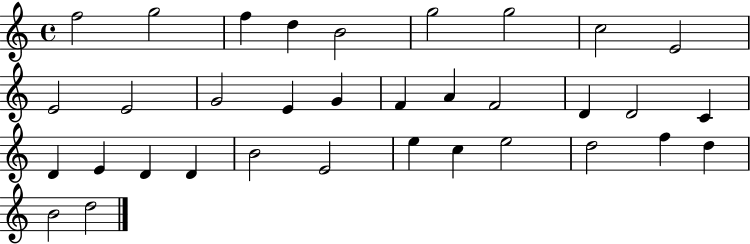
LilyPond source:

{
  \clef treble
  \time 4/4
  \defaultTimeSignature
  \key c \major
  f''2 g''2 | f''4 d''4 b'2 | g''2 g''2 | c''2 e'2 | \break e'2 e'2 | g'2 e'4 g'4 | f'4 a'4 f'2 | d'4 d'2 c'4 | \break d'4 e'4 d'4 d'4 | b'2 e'2 | e''4 c''4 e''2 | d''2 f''4 d''4 | \break b'2 d''2 | \bar "|."
}